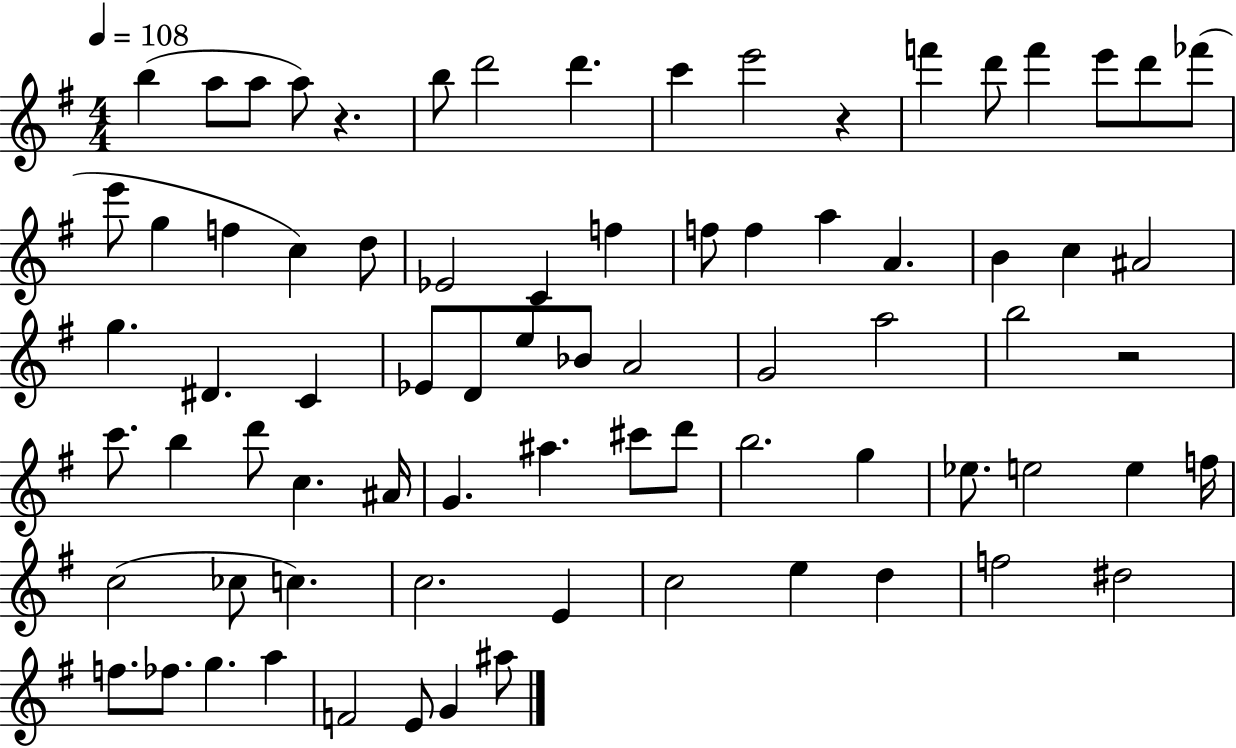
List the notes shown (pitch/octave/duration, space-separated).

B5/q A5/e A5/e A5/e R/q. B5/e D6/h D6/q. C6/q E6/h R/q F6/q D6/e F6/q E6/e D6/e Fb6/e E6/e G5/q F5/q C5/q D5/e Eb4/h C4/q F5/q F5/e F5/q A5/q A4/q. B4/q C5/q A#4/h G5/q. D#4/q. C4/q Eb4/e D4/e E5/e Bb4/e A4/h G4/h A5/h B5/h R/h C6/e. B5/q D6/e C5/q. A#4/s G4/q. A#5/q. C#6/e D6/e B5/h. G5/q Eb5/e. E5/h E5/q F5/s C5/h Cb5/e C5/q. C5/h. E4/q C5/h E5/q D5/q F5/h D#5/h F5/e. Fb5/e. G5/q. A5/q F4/h E4/e G4/q A#5/e